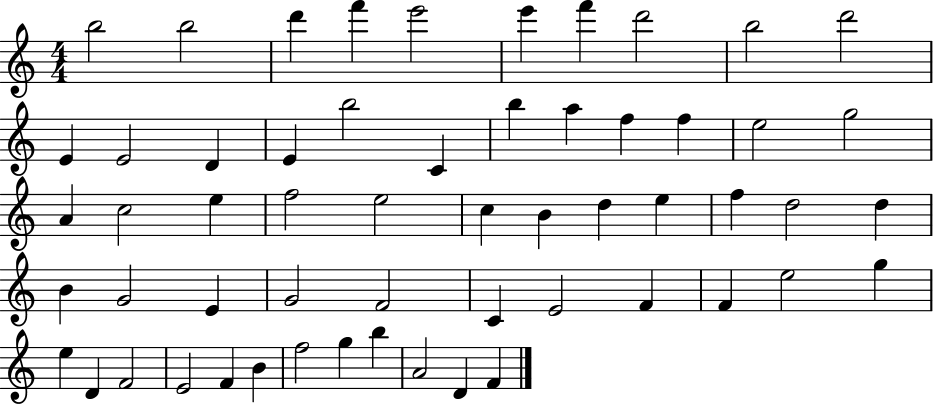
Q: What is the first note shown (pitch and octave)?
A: B5